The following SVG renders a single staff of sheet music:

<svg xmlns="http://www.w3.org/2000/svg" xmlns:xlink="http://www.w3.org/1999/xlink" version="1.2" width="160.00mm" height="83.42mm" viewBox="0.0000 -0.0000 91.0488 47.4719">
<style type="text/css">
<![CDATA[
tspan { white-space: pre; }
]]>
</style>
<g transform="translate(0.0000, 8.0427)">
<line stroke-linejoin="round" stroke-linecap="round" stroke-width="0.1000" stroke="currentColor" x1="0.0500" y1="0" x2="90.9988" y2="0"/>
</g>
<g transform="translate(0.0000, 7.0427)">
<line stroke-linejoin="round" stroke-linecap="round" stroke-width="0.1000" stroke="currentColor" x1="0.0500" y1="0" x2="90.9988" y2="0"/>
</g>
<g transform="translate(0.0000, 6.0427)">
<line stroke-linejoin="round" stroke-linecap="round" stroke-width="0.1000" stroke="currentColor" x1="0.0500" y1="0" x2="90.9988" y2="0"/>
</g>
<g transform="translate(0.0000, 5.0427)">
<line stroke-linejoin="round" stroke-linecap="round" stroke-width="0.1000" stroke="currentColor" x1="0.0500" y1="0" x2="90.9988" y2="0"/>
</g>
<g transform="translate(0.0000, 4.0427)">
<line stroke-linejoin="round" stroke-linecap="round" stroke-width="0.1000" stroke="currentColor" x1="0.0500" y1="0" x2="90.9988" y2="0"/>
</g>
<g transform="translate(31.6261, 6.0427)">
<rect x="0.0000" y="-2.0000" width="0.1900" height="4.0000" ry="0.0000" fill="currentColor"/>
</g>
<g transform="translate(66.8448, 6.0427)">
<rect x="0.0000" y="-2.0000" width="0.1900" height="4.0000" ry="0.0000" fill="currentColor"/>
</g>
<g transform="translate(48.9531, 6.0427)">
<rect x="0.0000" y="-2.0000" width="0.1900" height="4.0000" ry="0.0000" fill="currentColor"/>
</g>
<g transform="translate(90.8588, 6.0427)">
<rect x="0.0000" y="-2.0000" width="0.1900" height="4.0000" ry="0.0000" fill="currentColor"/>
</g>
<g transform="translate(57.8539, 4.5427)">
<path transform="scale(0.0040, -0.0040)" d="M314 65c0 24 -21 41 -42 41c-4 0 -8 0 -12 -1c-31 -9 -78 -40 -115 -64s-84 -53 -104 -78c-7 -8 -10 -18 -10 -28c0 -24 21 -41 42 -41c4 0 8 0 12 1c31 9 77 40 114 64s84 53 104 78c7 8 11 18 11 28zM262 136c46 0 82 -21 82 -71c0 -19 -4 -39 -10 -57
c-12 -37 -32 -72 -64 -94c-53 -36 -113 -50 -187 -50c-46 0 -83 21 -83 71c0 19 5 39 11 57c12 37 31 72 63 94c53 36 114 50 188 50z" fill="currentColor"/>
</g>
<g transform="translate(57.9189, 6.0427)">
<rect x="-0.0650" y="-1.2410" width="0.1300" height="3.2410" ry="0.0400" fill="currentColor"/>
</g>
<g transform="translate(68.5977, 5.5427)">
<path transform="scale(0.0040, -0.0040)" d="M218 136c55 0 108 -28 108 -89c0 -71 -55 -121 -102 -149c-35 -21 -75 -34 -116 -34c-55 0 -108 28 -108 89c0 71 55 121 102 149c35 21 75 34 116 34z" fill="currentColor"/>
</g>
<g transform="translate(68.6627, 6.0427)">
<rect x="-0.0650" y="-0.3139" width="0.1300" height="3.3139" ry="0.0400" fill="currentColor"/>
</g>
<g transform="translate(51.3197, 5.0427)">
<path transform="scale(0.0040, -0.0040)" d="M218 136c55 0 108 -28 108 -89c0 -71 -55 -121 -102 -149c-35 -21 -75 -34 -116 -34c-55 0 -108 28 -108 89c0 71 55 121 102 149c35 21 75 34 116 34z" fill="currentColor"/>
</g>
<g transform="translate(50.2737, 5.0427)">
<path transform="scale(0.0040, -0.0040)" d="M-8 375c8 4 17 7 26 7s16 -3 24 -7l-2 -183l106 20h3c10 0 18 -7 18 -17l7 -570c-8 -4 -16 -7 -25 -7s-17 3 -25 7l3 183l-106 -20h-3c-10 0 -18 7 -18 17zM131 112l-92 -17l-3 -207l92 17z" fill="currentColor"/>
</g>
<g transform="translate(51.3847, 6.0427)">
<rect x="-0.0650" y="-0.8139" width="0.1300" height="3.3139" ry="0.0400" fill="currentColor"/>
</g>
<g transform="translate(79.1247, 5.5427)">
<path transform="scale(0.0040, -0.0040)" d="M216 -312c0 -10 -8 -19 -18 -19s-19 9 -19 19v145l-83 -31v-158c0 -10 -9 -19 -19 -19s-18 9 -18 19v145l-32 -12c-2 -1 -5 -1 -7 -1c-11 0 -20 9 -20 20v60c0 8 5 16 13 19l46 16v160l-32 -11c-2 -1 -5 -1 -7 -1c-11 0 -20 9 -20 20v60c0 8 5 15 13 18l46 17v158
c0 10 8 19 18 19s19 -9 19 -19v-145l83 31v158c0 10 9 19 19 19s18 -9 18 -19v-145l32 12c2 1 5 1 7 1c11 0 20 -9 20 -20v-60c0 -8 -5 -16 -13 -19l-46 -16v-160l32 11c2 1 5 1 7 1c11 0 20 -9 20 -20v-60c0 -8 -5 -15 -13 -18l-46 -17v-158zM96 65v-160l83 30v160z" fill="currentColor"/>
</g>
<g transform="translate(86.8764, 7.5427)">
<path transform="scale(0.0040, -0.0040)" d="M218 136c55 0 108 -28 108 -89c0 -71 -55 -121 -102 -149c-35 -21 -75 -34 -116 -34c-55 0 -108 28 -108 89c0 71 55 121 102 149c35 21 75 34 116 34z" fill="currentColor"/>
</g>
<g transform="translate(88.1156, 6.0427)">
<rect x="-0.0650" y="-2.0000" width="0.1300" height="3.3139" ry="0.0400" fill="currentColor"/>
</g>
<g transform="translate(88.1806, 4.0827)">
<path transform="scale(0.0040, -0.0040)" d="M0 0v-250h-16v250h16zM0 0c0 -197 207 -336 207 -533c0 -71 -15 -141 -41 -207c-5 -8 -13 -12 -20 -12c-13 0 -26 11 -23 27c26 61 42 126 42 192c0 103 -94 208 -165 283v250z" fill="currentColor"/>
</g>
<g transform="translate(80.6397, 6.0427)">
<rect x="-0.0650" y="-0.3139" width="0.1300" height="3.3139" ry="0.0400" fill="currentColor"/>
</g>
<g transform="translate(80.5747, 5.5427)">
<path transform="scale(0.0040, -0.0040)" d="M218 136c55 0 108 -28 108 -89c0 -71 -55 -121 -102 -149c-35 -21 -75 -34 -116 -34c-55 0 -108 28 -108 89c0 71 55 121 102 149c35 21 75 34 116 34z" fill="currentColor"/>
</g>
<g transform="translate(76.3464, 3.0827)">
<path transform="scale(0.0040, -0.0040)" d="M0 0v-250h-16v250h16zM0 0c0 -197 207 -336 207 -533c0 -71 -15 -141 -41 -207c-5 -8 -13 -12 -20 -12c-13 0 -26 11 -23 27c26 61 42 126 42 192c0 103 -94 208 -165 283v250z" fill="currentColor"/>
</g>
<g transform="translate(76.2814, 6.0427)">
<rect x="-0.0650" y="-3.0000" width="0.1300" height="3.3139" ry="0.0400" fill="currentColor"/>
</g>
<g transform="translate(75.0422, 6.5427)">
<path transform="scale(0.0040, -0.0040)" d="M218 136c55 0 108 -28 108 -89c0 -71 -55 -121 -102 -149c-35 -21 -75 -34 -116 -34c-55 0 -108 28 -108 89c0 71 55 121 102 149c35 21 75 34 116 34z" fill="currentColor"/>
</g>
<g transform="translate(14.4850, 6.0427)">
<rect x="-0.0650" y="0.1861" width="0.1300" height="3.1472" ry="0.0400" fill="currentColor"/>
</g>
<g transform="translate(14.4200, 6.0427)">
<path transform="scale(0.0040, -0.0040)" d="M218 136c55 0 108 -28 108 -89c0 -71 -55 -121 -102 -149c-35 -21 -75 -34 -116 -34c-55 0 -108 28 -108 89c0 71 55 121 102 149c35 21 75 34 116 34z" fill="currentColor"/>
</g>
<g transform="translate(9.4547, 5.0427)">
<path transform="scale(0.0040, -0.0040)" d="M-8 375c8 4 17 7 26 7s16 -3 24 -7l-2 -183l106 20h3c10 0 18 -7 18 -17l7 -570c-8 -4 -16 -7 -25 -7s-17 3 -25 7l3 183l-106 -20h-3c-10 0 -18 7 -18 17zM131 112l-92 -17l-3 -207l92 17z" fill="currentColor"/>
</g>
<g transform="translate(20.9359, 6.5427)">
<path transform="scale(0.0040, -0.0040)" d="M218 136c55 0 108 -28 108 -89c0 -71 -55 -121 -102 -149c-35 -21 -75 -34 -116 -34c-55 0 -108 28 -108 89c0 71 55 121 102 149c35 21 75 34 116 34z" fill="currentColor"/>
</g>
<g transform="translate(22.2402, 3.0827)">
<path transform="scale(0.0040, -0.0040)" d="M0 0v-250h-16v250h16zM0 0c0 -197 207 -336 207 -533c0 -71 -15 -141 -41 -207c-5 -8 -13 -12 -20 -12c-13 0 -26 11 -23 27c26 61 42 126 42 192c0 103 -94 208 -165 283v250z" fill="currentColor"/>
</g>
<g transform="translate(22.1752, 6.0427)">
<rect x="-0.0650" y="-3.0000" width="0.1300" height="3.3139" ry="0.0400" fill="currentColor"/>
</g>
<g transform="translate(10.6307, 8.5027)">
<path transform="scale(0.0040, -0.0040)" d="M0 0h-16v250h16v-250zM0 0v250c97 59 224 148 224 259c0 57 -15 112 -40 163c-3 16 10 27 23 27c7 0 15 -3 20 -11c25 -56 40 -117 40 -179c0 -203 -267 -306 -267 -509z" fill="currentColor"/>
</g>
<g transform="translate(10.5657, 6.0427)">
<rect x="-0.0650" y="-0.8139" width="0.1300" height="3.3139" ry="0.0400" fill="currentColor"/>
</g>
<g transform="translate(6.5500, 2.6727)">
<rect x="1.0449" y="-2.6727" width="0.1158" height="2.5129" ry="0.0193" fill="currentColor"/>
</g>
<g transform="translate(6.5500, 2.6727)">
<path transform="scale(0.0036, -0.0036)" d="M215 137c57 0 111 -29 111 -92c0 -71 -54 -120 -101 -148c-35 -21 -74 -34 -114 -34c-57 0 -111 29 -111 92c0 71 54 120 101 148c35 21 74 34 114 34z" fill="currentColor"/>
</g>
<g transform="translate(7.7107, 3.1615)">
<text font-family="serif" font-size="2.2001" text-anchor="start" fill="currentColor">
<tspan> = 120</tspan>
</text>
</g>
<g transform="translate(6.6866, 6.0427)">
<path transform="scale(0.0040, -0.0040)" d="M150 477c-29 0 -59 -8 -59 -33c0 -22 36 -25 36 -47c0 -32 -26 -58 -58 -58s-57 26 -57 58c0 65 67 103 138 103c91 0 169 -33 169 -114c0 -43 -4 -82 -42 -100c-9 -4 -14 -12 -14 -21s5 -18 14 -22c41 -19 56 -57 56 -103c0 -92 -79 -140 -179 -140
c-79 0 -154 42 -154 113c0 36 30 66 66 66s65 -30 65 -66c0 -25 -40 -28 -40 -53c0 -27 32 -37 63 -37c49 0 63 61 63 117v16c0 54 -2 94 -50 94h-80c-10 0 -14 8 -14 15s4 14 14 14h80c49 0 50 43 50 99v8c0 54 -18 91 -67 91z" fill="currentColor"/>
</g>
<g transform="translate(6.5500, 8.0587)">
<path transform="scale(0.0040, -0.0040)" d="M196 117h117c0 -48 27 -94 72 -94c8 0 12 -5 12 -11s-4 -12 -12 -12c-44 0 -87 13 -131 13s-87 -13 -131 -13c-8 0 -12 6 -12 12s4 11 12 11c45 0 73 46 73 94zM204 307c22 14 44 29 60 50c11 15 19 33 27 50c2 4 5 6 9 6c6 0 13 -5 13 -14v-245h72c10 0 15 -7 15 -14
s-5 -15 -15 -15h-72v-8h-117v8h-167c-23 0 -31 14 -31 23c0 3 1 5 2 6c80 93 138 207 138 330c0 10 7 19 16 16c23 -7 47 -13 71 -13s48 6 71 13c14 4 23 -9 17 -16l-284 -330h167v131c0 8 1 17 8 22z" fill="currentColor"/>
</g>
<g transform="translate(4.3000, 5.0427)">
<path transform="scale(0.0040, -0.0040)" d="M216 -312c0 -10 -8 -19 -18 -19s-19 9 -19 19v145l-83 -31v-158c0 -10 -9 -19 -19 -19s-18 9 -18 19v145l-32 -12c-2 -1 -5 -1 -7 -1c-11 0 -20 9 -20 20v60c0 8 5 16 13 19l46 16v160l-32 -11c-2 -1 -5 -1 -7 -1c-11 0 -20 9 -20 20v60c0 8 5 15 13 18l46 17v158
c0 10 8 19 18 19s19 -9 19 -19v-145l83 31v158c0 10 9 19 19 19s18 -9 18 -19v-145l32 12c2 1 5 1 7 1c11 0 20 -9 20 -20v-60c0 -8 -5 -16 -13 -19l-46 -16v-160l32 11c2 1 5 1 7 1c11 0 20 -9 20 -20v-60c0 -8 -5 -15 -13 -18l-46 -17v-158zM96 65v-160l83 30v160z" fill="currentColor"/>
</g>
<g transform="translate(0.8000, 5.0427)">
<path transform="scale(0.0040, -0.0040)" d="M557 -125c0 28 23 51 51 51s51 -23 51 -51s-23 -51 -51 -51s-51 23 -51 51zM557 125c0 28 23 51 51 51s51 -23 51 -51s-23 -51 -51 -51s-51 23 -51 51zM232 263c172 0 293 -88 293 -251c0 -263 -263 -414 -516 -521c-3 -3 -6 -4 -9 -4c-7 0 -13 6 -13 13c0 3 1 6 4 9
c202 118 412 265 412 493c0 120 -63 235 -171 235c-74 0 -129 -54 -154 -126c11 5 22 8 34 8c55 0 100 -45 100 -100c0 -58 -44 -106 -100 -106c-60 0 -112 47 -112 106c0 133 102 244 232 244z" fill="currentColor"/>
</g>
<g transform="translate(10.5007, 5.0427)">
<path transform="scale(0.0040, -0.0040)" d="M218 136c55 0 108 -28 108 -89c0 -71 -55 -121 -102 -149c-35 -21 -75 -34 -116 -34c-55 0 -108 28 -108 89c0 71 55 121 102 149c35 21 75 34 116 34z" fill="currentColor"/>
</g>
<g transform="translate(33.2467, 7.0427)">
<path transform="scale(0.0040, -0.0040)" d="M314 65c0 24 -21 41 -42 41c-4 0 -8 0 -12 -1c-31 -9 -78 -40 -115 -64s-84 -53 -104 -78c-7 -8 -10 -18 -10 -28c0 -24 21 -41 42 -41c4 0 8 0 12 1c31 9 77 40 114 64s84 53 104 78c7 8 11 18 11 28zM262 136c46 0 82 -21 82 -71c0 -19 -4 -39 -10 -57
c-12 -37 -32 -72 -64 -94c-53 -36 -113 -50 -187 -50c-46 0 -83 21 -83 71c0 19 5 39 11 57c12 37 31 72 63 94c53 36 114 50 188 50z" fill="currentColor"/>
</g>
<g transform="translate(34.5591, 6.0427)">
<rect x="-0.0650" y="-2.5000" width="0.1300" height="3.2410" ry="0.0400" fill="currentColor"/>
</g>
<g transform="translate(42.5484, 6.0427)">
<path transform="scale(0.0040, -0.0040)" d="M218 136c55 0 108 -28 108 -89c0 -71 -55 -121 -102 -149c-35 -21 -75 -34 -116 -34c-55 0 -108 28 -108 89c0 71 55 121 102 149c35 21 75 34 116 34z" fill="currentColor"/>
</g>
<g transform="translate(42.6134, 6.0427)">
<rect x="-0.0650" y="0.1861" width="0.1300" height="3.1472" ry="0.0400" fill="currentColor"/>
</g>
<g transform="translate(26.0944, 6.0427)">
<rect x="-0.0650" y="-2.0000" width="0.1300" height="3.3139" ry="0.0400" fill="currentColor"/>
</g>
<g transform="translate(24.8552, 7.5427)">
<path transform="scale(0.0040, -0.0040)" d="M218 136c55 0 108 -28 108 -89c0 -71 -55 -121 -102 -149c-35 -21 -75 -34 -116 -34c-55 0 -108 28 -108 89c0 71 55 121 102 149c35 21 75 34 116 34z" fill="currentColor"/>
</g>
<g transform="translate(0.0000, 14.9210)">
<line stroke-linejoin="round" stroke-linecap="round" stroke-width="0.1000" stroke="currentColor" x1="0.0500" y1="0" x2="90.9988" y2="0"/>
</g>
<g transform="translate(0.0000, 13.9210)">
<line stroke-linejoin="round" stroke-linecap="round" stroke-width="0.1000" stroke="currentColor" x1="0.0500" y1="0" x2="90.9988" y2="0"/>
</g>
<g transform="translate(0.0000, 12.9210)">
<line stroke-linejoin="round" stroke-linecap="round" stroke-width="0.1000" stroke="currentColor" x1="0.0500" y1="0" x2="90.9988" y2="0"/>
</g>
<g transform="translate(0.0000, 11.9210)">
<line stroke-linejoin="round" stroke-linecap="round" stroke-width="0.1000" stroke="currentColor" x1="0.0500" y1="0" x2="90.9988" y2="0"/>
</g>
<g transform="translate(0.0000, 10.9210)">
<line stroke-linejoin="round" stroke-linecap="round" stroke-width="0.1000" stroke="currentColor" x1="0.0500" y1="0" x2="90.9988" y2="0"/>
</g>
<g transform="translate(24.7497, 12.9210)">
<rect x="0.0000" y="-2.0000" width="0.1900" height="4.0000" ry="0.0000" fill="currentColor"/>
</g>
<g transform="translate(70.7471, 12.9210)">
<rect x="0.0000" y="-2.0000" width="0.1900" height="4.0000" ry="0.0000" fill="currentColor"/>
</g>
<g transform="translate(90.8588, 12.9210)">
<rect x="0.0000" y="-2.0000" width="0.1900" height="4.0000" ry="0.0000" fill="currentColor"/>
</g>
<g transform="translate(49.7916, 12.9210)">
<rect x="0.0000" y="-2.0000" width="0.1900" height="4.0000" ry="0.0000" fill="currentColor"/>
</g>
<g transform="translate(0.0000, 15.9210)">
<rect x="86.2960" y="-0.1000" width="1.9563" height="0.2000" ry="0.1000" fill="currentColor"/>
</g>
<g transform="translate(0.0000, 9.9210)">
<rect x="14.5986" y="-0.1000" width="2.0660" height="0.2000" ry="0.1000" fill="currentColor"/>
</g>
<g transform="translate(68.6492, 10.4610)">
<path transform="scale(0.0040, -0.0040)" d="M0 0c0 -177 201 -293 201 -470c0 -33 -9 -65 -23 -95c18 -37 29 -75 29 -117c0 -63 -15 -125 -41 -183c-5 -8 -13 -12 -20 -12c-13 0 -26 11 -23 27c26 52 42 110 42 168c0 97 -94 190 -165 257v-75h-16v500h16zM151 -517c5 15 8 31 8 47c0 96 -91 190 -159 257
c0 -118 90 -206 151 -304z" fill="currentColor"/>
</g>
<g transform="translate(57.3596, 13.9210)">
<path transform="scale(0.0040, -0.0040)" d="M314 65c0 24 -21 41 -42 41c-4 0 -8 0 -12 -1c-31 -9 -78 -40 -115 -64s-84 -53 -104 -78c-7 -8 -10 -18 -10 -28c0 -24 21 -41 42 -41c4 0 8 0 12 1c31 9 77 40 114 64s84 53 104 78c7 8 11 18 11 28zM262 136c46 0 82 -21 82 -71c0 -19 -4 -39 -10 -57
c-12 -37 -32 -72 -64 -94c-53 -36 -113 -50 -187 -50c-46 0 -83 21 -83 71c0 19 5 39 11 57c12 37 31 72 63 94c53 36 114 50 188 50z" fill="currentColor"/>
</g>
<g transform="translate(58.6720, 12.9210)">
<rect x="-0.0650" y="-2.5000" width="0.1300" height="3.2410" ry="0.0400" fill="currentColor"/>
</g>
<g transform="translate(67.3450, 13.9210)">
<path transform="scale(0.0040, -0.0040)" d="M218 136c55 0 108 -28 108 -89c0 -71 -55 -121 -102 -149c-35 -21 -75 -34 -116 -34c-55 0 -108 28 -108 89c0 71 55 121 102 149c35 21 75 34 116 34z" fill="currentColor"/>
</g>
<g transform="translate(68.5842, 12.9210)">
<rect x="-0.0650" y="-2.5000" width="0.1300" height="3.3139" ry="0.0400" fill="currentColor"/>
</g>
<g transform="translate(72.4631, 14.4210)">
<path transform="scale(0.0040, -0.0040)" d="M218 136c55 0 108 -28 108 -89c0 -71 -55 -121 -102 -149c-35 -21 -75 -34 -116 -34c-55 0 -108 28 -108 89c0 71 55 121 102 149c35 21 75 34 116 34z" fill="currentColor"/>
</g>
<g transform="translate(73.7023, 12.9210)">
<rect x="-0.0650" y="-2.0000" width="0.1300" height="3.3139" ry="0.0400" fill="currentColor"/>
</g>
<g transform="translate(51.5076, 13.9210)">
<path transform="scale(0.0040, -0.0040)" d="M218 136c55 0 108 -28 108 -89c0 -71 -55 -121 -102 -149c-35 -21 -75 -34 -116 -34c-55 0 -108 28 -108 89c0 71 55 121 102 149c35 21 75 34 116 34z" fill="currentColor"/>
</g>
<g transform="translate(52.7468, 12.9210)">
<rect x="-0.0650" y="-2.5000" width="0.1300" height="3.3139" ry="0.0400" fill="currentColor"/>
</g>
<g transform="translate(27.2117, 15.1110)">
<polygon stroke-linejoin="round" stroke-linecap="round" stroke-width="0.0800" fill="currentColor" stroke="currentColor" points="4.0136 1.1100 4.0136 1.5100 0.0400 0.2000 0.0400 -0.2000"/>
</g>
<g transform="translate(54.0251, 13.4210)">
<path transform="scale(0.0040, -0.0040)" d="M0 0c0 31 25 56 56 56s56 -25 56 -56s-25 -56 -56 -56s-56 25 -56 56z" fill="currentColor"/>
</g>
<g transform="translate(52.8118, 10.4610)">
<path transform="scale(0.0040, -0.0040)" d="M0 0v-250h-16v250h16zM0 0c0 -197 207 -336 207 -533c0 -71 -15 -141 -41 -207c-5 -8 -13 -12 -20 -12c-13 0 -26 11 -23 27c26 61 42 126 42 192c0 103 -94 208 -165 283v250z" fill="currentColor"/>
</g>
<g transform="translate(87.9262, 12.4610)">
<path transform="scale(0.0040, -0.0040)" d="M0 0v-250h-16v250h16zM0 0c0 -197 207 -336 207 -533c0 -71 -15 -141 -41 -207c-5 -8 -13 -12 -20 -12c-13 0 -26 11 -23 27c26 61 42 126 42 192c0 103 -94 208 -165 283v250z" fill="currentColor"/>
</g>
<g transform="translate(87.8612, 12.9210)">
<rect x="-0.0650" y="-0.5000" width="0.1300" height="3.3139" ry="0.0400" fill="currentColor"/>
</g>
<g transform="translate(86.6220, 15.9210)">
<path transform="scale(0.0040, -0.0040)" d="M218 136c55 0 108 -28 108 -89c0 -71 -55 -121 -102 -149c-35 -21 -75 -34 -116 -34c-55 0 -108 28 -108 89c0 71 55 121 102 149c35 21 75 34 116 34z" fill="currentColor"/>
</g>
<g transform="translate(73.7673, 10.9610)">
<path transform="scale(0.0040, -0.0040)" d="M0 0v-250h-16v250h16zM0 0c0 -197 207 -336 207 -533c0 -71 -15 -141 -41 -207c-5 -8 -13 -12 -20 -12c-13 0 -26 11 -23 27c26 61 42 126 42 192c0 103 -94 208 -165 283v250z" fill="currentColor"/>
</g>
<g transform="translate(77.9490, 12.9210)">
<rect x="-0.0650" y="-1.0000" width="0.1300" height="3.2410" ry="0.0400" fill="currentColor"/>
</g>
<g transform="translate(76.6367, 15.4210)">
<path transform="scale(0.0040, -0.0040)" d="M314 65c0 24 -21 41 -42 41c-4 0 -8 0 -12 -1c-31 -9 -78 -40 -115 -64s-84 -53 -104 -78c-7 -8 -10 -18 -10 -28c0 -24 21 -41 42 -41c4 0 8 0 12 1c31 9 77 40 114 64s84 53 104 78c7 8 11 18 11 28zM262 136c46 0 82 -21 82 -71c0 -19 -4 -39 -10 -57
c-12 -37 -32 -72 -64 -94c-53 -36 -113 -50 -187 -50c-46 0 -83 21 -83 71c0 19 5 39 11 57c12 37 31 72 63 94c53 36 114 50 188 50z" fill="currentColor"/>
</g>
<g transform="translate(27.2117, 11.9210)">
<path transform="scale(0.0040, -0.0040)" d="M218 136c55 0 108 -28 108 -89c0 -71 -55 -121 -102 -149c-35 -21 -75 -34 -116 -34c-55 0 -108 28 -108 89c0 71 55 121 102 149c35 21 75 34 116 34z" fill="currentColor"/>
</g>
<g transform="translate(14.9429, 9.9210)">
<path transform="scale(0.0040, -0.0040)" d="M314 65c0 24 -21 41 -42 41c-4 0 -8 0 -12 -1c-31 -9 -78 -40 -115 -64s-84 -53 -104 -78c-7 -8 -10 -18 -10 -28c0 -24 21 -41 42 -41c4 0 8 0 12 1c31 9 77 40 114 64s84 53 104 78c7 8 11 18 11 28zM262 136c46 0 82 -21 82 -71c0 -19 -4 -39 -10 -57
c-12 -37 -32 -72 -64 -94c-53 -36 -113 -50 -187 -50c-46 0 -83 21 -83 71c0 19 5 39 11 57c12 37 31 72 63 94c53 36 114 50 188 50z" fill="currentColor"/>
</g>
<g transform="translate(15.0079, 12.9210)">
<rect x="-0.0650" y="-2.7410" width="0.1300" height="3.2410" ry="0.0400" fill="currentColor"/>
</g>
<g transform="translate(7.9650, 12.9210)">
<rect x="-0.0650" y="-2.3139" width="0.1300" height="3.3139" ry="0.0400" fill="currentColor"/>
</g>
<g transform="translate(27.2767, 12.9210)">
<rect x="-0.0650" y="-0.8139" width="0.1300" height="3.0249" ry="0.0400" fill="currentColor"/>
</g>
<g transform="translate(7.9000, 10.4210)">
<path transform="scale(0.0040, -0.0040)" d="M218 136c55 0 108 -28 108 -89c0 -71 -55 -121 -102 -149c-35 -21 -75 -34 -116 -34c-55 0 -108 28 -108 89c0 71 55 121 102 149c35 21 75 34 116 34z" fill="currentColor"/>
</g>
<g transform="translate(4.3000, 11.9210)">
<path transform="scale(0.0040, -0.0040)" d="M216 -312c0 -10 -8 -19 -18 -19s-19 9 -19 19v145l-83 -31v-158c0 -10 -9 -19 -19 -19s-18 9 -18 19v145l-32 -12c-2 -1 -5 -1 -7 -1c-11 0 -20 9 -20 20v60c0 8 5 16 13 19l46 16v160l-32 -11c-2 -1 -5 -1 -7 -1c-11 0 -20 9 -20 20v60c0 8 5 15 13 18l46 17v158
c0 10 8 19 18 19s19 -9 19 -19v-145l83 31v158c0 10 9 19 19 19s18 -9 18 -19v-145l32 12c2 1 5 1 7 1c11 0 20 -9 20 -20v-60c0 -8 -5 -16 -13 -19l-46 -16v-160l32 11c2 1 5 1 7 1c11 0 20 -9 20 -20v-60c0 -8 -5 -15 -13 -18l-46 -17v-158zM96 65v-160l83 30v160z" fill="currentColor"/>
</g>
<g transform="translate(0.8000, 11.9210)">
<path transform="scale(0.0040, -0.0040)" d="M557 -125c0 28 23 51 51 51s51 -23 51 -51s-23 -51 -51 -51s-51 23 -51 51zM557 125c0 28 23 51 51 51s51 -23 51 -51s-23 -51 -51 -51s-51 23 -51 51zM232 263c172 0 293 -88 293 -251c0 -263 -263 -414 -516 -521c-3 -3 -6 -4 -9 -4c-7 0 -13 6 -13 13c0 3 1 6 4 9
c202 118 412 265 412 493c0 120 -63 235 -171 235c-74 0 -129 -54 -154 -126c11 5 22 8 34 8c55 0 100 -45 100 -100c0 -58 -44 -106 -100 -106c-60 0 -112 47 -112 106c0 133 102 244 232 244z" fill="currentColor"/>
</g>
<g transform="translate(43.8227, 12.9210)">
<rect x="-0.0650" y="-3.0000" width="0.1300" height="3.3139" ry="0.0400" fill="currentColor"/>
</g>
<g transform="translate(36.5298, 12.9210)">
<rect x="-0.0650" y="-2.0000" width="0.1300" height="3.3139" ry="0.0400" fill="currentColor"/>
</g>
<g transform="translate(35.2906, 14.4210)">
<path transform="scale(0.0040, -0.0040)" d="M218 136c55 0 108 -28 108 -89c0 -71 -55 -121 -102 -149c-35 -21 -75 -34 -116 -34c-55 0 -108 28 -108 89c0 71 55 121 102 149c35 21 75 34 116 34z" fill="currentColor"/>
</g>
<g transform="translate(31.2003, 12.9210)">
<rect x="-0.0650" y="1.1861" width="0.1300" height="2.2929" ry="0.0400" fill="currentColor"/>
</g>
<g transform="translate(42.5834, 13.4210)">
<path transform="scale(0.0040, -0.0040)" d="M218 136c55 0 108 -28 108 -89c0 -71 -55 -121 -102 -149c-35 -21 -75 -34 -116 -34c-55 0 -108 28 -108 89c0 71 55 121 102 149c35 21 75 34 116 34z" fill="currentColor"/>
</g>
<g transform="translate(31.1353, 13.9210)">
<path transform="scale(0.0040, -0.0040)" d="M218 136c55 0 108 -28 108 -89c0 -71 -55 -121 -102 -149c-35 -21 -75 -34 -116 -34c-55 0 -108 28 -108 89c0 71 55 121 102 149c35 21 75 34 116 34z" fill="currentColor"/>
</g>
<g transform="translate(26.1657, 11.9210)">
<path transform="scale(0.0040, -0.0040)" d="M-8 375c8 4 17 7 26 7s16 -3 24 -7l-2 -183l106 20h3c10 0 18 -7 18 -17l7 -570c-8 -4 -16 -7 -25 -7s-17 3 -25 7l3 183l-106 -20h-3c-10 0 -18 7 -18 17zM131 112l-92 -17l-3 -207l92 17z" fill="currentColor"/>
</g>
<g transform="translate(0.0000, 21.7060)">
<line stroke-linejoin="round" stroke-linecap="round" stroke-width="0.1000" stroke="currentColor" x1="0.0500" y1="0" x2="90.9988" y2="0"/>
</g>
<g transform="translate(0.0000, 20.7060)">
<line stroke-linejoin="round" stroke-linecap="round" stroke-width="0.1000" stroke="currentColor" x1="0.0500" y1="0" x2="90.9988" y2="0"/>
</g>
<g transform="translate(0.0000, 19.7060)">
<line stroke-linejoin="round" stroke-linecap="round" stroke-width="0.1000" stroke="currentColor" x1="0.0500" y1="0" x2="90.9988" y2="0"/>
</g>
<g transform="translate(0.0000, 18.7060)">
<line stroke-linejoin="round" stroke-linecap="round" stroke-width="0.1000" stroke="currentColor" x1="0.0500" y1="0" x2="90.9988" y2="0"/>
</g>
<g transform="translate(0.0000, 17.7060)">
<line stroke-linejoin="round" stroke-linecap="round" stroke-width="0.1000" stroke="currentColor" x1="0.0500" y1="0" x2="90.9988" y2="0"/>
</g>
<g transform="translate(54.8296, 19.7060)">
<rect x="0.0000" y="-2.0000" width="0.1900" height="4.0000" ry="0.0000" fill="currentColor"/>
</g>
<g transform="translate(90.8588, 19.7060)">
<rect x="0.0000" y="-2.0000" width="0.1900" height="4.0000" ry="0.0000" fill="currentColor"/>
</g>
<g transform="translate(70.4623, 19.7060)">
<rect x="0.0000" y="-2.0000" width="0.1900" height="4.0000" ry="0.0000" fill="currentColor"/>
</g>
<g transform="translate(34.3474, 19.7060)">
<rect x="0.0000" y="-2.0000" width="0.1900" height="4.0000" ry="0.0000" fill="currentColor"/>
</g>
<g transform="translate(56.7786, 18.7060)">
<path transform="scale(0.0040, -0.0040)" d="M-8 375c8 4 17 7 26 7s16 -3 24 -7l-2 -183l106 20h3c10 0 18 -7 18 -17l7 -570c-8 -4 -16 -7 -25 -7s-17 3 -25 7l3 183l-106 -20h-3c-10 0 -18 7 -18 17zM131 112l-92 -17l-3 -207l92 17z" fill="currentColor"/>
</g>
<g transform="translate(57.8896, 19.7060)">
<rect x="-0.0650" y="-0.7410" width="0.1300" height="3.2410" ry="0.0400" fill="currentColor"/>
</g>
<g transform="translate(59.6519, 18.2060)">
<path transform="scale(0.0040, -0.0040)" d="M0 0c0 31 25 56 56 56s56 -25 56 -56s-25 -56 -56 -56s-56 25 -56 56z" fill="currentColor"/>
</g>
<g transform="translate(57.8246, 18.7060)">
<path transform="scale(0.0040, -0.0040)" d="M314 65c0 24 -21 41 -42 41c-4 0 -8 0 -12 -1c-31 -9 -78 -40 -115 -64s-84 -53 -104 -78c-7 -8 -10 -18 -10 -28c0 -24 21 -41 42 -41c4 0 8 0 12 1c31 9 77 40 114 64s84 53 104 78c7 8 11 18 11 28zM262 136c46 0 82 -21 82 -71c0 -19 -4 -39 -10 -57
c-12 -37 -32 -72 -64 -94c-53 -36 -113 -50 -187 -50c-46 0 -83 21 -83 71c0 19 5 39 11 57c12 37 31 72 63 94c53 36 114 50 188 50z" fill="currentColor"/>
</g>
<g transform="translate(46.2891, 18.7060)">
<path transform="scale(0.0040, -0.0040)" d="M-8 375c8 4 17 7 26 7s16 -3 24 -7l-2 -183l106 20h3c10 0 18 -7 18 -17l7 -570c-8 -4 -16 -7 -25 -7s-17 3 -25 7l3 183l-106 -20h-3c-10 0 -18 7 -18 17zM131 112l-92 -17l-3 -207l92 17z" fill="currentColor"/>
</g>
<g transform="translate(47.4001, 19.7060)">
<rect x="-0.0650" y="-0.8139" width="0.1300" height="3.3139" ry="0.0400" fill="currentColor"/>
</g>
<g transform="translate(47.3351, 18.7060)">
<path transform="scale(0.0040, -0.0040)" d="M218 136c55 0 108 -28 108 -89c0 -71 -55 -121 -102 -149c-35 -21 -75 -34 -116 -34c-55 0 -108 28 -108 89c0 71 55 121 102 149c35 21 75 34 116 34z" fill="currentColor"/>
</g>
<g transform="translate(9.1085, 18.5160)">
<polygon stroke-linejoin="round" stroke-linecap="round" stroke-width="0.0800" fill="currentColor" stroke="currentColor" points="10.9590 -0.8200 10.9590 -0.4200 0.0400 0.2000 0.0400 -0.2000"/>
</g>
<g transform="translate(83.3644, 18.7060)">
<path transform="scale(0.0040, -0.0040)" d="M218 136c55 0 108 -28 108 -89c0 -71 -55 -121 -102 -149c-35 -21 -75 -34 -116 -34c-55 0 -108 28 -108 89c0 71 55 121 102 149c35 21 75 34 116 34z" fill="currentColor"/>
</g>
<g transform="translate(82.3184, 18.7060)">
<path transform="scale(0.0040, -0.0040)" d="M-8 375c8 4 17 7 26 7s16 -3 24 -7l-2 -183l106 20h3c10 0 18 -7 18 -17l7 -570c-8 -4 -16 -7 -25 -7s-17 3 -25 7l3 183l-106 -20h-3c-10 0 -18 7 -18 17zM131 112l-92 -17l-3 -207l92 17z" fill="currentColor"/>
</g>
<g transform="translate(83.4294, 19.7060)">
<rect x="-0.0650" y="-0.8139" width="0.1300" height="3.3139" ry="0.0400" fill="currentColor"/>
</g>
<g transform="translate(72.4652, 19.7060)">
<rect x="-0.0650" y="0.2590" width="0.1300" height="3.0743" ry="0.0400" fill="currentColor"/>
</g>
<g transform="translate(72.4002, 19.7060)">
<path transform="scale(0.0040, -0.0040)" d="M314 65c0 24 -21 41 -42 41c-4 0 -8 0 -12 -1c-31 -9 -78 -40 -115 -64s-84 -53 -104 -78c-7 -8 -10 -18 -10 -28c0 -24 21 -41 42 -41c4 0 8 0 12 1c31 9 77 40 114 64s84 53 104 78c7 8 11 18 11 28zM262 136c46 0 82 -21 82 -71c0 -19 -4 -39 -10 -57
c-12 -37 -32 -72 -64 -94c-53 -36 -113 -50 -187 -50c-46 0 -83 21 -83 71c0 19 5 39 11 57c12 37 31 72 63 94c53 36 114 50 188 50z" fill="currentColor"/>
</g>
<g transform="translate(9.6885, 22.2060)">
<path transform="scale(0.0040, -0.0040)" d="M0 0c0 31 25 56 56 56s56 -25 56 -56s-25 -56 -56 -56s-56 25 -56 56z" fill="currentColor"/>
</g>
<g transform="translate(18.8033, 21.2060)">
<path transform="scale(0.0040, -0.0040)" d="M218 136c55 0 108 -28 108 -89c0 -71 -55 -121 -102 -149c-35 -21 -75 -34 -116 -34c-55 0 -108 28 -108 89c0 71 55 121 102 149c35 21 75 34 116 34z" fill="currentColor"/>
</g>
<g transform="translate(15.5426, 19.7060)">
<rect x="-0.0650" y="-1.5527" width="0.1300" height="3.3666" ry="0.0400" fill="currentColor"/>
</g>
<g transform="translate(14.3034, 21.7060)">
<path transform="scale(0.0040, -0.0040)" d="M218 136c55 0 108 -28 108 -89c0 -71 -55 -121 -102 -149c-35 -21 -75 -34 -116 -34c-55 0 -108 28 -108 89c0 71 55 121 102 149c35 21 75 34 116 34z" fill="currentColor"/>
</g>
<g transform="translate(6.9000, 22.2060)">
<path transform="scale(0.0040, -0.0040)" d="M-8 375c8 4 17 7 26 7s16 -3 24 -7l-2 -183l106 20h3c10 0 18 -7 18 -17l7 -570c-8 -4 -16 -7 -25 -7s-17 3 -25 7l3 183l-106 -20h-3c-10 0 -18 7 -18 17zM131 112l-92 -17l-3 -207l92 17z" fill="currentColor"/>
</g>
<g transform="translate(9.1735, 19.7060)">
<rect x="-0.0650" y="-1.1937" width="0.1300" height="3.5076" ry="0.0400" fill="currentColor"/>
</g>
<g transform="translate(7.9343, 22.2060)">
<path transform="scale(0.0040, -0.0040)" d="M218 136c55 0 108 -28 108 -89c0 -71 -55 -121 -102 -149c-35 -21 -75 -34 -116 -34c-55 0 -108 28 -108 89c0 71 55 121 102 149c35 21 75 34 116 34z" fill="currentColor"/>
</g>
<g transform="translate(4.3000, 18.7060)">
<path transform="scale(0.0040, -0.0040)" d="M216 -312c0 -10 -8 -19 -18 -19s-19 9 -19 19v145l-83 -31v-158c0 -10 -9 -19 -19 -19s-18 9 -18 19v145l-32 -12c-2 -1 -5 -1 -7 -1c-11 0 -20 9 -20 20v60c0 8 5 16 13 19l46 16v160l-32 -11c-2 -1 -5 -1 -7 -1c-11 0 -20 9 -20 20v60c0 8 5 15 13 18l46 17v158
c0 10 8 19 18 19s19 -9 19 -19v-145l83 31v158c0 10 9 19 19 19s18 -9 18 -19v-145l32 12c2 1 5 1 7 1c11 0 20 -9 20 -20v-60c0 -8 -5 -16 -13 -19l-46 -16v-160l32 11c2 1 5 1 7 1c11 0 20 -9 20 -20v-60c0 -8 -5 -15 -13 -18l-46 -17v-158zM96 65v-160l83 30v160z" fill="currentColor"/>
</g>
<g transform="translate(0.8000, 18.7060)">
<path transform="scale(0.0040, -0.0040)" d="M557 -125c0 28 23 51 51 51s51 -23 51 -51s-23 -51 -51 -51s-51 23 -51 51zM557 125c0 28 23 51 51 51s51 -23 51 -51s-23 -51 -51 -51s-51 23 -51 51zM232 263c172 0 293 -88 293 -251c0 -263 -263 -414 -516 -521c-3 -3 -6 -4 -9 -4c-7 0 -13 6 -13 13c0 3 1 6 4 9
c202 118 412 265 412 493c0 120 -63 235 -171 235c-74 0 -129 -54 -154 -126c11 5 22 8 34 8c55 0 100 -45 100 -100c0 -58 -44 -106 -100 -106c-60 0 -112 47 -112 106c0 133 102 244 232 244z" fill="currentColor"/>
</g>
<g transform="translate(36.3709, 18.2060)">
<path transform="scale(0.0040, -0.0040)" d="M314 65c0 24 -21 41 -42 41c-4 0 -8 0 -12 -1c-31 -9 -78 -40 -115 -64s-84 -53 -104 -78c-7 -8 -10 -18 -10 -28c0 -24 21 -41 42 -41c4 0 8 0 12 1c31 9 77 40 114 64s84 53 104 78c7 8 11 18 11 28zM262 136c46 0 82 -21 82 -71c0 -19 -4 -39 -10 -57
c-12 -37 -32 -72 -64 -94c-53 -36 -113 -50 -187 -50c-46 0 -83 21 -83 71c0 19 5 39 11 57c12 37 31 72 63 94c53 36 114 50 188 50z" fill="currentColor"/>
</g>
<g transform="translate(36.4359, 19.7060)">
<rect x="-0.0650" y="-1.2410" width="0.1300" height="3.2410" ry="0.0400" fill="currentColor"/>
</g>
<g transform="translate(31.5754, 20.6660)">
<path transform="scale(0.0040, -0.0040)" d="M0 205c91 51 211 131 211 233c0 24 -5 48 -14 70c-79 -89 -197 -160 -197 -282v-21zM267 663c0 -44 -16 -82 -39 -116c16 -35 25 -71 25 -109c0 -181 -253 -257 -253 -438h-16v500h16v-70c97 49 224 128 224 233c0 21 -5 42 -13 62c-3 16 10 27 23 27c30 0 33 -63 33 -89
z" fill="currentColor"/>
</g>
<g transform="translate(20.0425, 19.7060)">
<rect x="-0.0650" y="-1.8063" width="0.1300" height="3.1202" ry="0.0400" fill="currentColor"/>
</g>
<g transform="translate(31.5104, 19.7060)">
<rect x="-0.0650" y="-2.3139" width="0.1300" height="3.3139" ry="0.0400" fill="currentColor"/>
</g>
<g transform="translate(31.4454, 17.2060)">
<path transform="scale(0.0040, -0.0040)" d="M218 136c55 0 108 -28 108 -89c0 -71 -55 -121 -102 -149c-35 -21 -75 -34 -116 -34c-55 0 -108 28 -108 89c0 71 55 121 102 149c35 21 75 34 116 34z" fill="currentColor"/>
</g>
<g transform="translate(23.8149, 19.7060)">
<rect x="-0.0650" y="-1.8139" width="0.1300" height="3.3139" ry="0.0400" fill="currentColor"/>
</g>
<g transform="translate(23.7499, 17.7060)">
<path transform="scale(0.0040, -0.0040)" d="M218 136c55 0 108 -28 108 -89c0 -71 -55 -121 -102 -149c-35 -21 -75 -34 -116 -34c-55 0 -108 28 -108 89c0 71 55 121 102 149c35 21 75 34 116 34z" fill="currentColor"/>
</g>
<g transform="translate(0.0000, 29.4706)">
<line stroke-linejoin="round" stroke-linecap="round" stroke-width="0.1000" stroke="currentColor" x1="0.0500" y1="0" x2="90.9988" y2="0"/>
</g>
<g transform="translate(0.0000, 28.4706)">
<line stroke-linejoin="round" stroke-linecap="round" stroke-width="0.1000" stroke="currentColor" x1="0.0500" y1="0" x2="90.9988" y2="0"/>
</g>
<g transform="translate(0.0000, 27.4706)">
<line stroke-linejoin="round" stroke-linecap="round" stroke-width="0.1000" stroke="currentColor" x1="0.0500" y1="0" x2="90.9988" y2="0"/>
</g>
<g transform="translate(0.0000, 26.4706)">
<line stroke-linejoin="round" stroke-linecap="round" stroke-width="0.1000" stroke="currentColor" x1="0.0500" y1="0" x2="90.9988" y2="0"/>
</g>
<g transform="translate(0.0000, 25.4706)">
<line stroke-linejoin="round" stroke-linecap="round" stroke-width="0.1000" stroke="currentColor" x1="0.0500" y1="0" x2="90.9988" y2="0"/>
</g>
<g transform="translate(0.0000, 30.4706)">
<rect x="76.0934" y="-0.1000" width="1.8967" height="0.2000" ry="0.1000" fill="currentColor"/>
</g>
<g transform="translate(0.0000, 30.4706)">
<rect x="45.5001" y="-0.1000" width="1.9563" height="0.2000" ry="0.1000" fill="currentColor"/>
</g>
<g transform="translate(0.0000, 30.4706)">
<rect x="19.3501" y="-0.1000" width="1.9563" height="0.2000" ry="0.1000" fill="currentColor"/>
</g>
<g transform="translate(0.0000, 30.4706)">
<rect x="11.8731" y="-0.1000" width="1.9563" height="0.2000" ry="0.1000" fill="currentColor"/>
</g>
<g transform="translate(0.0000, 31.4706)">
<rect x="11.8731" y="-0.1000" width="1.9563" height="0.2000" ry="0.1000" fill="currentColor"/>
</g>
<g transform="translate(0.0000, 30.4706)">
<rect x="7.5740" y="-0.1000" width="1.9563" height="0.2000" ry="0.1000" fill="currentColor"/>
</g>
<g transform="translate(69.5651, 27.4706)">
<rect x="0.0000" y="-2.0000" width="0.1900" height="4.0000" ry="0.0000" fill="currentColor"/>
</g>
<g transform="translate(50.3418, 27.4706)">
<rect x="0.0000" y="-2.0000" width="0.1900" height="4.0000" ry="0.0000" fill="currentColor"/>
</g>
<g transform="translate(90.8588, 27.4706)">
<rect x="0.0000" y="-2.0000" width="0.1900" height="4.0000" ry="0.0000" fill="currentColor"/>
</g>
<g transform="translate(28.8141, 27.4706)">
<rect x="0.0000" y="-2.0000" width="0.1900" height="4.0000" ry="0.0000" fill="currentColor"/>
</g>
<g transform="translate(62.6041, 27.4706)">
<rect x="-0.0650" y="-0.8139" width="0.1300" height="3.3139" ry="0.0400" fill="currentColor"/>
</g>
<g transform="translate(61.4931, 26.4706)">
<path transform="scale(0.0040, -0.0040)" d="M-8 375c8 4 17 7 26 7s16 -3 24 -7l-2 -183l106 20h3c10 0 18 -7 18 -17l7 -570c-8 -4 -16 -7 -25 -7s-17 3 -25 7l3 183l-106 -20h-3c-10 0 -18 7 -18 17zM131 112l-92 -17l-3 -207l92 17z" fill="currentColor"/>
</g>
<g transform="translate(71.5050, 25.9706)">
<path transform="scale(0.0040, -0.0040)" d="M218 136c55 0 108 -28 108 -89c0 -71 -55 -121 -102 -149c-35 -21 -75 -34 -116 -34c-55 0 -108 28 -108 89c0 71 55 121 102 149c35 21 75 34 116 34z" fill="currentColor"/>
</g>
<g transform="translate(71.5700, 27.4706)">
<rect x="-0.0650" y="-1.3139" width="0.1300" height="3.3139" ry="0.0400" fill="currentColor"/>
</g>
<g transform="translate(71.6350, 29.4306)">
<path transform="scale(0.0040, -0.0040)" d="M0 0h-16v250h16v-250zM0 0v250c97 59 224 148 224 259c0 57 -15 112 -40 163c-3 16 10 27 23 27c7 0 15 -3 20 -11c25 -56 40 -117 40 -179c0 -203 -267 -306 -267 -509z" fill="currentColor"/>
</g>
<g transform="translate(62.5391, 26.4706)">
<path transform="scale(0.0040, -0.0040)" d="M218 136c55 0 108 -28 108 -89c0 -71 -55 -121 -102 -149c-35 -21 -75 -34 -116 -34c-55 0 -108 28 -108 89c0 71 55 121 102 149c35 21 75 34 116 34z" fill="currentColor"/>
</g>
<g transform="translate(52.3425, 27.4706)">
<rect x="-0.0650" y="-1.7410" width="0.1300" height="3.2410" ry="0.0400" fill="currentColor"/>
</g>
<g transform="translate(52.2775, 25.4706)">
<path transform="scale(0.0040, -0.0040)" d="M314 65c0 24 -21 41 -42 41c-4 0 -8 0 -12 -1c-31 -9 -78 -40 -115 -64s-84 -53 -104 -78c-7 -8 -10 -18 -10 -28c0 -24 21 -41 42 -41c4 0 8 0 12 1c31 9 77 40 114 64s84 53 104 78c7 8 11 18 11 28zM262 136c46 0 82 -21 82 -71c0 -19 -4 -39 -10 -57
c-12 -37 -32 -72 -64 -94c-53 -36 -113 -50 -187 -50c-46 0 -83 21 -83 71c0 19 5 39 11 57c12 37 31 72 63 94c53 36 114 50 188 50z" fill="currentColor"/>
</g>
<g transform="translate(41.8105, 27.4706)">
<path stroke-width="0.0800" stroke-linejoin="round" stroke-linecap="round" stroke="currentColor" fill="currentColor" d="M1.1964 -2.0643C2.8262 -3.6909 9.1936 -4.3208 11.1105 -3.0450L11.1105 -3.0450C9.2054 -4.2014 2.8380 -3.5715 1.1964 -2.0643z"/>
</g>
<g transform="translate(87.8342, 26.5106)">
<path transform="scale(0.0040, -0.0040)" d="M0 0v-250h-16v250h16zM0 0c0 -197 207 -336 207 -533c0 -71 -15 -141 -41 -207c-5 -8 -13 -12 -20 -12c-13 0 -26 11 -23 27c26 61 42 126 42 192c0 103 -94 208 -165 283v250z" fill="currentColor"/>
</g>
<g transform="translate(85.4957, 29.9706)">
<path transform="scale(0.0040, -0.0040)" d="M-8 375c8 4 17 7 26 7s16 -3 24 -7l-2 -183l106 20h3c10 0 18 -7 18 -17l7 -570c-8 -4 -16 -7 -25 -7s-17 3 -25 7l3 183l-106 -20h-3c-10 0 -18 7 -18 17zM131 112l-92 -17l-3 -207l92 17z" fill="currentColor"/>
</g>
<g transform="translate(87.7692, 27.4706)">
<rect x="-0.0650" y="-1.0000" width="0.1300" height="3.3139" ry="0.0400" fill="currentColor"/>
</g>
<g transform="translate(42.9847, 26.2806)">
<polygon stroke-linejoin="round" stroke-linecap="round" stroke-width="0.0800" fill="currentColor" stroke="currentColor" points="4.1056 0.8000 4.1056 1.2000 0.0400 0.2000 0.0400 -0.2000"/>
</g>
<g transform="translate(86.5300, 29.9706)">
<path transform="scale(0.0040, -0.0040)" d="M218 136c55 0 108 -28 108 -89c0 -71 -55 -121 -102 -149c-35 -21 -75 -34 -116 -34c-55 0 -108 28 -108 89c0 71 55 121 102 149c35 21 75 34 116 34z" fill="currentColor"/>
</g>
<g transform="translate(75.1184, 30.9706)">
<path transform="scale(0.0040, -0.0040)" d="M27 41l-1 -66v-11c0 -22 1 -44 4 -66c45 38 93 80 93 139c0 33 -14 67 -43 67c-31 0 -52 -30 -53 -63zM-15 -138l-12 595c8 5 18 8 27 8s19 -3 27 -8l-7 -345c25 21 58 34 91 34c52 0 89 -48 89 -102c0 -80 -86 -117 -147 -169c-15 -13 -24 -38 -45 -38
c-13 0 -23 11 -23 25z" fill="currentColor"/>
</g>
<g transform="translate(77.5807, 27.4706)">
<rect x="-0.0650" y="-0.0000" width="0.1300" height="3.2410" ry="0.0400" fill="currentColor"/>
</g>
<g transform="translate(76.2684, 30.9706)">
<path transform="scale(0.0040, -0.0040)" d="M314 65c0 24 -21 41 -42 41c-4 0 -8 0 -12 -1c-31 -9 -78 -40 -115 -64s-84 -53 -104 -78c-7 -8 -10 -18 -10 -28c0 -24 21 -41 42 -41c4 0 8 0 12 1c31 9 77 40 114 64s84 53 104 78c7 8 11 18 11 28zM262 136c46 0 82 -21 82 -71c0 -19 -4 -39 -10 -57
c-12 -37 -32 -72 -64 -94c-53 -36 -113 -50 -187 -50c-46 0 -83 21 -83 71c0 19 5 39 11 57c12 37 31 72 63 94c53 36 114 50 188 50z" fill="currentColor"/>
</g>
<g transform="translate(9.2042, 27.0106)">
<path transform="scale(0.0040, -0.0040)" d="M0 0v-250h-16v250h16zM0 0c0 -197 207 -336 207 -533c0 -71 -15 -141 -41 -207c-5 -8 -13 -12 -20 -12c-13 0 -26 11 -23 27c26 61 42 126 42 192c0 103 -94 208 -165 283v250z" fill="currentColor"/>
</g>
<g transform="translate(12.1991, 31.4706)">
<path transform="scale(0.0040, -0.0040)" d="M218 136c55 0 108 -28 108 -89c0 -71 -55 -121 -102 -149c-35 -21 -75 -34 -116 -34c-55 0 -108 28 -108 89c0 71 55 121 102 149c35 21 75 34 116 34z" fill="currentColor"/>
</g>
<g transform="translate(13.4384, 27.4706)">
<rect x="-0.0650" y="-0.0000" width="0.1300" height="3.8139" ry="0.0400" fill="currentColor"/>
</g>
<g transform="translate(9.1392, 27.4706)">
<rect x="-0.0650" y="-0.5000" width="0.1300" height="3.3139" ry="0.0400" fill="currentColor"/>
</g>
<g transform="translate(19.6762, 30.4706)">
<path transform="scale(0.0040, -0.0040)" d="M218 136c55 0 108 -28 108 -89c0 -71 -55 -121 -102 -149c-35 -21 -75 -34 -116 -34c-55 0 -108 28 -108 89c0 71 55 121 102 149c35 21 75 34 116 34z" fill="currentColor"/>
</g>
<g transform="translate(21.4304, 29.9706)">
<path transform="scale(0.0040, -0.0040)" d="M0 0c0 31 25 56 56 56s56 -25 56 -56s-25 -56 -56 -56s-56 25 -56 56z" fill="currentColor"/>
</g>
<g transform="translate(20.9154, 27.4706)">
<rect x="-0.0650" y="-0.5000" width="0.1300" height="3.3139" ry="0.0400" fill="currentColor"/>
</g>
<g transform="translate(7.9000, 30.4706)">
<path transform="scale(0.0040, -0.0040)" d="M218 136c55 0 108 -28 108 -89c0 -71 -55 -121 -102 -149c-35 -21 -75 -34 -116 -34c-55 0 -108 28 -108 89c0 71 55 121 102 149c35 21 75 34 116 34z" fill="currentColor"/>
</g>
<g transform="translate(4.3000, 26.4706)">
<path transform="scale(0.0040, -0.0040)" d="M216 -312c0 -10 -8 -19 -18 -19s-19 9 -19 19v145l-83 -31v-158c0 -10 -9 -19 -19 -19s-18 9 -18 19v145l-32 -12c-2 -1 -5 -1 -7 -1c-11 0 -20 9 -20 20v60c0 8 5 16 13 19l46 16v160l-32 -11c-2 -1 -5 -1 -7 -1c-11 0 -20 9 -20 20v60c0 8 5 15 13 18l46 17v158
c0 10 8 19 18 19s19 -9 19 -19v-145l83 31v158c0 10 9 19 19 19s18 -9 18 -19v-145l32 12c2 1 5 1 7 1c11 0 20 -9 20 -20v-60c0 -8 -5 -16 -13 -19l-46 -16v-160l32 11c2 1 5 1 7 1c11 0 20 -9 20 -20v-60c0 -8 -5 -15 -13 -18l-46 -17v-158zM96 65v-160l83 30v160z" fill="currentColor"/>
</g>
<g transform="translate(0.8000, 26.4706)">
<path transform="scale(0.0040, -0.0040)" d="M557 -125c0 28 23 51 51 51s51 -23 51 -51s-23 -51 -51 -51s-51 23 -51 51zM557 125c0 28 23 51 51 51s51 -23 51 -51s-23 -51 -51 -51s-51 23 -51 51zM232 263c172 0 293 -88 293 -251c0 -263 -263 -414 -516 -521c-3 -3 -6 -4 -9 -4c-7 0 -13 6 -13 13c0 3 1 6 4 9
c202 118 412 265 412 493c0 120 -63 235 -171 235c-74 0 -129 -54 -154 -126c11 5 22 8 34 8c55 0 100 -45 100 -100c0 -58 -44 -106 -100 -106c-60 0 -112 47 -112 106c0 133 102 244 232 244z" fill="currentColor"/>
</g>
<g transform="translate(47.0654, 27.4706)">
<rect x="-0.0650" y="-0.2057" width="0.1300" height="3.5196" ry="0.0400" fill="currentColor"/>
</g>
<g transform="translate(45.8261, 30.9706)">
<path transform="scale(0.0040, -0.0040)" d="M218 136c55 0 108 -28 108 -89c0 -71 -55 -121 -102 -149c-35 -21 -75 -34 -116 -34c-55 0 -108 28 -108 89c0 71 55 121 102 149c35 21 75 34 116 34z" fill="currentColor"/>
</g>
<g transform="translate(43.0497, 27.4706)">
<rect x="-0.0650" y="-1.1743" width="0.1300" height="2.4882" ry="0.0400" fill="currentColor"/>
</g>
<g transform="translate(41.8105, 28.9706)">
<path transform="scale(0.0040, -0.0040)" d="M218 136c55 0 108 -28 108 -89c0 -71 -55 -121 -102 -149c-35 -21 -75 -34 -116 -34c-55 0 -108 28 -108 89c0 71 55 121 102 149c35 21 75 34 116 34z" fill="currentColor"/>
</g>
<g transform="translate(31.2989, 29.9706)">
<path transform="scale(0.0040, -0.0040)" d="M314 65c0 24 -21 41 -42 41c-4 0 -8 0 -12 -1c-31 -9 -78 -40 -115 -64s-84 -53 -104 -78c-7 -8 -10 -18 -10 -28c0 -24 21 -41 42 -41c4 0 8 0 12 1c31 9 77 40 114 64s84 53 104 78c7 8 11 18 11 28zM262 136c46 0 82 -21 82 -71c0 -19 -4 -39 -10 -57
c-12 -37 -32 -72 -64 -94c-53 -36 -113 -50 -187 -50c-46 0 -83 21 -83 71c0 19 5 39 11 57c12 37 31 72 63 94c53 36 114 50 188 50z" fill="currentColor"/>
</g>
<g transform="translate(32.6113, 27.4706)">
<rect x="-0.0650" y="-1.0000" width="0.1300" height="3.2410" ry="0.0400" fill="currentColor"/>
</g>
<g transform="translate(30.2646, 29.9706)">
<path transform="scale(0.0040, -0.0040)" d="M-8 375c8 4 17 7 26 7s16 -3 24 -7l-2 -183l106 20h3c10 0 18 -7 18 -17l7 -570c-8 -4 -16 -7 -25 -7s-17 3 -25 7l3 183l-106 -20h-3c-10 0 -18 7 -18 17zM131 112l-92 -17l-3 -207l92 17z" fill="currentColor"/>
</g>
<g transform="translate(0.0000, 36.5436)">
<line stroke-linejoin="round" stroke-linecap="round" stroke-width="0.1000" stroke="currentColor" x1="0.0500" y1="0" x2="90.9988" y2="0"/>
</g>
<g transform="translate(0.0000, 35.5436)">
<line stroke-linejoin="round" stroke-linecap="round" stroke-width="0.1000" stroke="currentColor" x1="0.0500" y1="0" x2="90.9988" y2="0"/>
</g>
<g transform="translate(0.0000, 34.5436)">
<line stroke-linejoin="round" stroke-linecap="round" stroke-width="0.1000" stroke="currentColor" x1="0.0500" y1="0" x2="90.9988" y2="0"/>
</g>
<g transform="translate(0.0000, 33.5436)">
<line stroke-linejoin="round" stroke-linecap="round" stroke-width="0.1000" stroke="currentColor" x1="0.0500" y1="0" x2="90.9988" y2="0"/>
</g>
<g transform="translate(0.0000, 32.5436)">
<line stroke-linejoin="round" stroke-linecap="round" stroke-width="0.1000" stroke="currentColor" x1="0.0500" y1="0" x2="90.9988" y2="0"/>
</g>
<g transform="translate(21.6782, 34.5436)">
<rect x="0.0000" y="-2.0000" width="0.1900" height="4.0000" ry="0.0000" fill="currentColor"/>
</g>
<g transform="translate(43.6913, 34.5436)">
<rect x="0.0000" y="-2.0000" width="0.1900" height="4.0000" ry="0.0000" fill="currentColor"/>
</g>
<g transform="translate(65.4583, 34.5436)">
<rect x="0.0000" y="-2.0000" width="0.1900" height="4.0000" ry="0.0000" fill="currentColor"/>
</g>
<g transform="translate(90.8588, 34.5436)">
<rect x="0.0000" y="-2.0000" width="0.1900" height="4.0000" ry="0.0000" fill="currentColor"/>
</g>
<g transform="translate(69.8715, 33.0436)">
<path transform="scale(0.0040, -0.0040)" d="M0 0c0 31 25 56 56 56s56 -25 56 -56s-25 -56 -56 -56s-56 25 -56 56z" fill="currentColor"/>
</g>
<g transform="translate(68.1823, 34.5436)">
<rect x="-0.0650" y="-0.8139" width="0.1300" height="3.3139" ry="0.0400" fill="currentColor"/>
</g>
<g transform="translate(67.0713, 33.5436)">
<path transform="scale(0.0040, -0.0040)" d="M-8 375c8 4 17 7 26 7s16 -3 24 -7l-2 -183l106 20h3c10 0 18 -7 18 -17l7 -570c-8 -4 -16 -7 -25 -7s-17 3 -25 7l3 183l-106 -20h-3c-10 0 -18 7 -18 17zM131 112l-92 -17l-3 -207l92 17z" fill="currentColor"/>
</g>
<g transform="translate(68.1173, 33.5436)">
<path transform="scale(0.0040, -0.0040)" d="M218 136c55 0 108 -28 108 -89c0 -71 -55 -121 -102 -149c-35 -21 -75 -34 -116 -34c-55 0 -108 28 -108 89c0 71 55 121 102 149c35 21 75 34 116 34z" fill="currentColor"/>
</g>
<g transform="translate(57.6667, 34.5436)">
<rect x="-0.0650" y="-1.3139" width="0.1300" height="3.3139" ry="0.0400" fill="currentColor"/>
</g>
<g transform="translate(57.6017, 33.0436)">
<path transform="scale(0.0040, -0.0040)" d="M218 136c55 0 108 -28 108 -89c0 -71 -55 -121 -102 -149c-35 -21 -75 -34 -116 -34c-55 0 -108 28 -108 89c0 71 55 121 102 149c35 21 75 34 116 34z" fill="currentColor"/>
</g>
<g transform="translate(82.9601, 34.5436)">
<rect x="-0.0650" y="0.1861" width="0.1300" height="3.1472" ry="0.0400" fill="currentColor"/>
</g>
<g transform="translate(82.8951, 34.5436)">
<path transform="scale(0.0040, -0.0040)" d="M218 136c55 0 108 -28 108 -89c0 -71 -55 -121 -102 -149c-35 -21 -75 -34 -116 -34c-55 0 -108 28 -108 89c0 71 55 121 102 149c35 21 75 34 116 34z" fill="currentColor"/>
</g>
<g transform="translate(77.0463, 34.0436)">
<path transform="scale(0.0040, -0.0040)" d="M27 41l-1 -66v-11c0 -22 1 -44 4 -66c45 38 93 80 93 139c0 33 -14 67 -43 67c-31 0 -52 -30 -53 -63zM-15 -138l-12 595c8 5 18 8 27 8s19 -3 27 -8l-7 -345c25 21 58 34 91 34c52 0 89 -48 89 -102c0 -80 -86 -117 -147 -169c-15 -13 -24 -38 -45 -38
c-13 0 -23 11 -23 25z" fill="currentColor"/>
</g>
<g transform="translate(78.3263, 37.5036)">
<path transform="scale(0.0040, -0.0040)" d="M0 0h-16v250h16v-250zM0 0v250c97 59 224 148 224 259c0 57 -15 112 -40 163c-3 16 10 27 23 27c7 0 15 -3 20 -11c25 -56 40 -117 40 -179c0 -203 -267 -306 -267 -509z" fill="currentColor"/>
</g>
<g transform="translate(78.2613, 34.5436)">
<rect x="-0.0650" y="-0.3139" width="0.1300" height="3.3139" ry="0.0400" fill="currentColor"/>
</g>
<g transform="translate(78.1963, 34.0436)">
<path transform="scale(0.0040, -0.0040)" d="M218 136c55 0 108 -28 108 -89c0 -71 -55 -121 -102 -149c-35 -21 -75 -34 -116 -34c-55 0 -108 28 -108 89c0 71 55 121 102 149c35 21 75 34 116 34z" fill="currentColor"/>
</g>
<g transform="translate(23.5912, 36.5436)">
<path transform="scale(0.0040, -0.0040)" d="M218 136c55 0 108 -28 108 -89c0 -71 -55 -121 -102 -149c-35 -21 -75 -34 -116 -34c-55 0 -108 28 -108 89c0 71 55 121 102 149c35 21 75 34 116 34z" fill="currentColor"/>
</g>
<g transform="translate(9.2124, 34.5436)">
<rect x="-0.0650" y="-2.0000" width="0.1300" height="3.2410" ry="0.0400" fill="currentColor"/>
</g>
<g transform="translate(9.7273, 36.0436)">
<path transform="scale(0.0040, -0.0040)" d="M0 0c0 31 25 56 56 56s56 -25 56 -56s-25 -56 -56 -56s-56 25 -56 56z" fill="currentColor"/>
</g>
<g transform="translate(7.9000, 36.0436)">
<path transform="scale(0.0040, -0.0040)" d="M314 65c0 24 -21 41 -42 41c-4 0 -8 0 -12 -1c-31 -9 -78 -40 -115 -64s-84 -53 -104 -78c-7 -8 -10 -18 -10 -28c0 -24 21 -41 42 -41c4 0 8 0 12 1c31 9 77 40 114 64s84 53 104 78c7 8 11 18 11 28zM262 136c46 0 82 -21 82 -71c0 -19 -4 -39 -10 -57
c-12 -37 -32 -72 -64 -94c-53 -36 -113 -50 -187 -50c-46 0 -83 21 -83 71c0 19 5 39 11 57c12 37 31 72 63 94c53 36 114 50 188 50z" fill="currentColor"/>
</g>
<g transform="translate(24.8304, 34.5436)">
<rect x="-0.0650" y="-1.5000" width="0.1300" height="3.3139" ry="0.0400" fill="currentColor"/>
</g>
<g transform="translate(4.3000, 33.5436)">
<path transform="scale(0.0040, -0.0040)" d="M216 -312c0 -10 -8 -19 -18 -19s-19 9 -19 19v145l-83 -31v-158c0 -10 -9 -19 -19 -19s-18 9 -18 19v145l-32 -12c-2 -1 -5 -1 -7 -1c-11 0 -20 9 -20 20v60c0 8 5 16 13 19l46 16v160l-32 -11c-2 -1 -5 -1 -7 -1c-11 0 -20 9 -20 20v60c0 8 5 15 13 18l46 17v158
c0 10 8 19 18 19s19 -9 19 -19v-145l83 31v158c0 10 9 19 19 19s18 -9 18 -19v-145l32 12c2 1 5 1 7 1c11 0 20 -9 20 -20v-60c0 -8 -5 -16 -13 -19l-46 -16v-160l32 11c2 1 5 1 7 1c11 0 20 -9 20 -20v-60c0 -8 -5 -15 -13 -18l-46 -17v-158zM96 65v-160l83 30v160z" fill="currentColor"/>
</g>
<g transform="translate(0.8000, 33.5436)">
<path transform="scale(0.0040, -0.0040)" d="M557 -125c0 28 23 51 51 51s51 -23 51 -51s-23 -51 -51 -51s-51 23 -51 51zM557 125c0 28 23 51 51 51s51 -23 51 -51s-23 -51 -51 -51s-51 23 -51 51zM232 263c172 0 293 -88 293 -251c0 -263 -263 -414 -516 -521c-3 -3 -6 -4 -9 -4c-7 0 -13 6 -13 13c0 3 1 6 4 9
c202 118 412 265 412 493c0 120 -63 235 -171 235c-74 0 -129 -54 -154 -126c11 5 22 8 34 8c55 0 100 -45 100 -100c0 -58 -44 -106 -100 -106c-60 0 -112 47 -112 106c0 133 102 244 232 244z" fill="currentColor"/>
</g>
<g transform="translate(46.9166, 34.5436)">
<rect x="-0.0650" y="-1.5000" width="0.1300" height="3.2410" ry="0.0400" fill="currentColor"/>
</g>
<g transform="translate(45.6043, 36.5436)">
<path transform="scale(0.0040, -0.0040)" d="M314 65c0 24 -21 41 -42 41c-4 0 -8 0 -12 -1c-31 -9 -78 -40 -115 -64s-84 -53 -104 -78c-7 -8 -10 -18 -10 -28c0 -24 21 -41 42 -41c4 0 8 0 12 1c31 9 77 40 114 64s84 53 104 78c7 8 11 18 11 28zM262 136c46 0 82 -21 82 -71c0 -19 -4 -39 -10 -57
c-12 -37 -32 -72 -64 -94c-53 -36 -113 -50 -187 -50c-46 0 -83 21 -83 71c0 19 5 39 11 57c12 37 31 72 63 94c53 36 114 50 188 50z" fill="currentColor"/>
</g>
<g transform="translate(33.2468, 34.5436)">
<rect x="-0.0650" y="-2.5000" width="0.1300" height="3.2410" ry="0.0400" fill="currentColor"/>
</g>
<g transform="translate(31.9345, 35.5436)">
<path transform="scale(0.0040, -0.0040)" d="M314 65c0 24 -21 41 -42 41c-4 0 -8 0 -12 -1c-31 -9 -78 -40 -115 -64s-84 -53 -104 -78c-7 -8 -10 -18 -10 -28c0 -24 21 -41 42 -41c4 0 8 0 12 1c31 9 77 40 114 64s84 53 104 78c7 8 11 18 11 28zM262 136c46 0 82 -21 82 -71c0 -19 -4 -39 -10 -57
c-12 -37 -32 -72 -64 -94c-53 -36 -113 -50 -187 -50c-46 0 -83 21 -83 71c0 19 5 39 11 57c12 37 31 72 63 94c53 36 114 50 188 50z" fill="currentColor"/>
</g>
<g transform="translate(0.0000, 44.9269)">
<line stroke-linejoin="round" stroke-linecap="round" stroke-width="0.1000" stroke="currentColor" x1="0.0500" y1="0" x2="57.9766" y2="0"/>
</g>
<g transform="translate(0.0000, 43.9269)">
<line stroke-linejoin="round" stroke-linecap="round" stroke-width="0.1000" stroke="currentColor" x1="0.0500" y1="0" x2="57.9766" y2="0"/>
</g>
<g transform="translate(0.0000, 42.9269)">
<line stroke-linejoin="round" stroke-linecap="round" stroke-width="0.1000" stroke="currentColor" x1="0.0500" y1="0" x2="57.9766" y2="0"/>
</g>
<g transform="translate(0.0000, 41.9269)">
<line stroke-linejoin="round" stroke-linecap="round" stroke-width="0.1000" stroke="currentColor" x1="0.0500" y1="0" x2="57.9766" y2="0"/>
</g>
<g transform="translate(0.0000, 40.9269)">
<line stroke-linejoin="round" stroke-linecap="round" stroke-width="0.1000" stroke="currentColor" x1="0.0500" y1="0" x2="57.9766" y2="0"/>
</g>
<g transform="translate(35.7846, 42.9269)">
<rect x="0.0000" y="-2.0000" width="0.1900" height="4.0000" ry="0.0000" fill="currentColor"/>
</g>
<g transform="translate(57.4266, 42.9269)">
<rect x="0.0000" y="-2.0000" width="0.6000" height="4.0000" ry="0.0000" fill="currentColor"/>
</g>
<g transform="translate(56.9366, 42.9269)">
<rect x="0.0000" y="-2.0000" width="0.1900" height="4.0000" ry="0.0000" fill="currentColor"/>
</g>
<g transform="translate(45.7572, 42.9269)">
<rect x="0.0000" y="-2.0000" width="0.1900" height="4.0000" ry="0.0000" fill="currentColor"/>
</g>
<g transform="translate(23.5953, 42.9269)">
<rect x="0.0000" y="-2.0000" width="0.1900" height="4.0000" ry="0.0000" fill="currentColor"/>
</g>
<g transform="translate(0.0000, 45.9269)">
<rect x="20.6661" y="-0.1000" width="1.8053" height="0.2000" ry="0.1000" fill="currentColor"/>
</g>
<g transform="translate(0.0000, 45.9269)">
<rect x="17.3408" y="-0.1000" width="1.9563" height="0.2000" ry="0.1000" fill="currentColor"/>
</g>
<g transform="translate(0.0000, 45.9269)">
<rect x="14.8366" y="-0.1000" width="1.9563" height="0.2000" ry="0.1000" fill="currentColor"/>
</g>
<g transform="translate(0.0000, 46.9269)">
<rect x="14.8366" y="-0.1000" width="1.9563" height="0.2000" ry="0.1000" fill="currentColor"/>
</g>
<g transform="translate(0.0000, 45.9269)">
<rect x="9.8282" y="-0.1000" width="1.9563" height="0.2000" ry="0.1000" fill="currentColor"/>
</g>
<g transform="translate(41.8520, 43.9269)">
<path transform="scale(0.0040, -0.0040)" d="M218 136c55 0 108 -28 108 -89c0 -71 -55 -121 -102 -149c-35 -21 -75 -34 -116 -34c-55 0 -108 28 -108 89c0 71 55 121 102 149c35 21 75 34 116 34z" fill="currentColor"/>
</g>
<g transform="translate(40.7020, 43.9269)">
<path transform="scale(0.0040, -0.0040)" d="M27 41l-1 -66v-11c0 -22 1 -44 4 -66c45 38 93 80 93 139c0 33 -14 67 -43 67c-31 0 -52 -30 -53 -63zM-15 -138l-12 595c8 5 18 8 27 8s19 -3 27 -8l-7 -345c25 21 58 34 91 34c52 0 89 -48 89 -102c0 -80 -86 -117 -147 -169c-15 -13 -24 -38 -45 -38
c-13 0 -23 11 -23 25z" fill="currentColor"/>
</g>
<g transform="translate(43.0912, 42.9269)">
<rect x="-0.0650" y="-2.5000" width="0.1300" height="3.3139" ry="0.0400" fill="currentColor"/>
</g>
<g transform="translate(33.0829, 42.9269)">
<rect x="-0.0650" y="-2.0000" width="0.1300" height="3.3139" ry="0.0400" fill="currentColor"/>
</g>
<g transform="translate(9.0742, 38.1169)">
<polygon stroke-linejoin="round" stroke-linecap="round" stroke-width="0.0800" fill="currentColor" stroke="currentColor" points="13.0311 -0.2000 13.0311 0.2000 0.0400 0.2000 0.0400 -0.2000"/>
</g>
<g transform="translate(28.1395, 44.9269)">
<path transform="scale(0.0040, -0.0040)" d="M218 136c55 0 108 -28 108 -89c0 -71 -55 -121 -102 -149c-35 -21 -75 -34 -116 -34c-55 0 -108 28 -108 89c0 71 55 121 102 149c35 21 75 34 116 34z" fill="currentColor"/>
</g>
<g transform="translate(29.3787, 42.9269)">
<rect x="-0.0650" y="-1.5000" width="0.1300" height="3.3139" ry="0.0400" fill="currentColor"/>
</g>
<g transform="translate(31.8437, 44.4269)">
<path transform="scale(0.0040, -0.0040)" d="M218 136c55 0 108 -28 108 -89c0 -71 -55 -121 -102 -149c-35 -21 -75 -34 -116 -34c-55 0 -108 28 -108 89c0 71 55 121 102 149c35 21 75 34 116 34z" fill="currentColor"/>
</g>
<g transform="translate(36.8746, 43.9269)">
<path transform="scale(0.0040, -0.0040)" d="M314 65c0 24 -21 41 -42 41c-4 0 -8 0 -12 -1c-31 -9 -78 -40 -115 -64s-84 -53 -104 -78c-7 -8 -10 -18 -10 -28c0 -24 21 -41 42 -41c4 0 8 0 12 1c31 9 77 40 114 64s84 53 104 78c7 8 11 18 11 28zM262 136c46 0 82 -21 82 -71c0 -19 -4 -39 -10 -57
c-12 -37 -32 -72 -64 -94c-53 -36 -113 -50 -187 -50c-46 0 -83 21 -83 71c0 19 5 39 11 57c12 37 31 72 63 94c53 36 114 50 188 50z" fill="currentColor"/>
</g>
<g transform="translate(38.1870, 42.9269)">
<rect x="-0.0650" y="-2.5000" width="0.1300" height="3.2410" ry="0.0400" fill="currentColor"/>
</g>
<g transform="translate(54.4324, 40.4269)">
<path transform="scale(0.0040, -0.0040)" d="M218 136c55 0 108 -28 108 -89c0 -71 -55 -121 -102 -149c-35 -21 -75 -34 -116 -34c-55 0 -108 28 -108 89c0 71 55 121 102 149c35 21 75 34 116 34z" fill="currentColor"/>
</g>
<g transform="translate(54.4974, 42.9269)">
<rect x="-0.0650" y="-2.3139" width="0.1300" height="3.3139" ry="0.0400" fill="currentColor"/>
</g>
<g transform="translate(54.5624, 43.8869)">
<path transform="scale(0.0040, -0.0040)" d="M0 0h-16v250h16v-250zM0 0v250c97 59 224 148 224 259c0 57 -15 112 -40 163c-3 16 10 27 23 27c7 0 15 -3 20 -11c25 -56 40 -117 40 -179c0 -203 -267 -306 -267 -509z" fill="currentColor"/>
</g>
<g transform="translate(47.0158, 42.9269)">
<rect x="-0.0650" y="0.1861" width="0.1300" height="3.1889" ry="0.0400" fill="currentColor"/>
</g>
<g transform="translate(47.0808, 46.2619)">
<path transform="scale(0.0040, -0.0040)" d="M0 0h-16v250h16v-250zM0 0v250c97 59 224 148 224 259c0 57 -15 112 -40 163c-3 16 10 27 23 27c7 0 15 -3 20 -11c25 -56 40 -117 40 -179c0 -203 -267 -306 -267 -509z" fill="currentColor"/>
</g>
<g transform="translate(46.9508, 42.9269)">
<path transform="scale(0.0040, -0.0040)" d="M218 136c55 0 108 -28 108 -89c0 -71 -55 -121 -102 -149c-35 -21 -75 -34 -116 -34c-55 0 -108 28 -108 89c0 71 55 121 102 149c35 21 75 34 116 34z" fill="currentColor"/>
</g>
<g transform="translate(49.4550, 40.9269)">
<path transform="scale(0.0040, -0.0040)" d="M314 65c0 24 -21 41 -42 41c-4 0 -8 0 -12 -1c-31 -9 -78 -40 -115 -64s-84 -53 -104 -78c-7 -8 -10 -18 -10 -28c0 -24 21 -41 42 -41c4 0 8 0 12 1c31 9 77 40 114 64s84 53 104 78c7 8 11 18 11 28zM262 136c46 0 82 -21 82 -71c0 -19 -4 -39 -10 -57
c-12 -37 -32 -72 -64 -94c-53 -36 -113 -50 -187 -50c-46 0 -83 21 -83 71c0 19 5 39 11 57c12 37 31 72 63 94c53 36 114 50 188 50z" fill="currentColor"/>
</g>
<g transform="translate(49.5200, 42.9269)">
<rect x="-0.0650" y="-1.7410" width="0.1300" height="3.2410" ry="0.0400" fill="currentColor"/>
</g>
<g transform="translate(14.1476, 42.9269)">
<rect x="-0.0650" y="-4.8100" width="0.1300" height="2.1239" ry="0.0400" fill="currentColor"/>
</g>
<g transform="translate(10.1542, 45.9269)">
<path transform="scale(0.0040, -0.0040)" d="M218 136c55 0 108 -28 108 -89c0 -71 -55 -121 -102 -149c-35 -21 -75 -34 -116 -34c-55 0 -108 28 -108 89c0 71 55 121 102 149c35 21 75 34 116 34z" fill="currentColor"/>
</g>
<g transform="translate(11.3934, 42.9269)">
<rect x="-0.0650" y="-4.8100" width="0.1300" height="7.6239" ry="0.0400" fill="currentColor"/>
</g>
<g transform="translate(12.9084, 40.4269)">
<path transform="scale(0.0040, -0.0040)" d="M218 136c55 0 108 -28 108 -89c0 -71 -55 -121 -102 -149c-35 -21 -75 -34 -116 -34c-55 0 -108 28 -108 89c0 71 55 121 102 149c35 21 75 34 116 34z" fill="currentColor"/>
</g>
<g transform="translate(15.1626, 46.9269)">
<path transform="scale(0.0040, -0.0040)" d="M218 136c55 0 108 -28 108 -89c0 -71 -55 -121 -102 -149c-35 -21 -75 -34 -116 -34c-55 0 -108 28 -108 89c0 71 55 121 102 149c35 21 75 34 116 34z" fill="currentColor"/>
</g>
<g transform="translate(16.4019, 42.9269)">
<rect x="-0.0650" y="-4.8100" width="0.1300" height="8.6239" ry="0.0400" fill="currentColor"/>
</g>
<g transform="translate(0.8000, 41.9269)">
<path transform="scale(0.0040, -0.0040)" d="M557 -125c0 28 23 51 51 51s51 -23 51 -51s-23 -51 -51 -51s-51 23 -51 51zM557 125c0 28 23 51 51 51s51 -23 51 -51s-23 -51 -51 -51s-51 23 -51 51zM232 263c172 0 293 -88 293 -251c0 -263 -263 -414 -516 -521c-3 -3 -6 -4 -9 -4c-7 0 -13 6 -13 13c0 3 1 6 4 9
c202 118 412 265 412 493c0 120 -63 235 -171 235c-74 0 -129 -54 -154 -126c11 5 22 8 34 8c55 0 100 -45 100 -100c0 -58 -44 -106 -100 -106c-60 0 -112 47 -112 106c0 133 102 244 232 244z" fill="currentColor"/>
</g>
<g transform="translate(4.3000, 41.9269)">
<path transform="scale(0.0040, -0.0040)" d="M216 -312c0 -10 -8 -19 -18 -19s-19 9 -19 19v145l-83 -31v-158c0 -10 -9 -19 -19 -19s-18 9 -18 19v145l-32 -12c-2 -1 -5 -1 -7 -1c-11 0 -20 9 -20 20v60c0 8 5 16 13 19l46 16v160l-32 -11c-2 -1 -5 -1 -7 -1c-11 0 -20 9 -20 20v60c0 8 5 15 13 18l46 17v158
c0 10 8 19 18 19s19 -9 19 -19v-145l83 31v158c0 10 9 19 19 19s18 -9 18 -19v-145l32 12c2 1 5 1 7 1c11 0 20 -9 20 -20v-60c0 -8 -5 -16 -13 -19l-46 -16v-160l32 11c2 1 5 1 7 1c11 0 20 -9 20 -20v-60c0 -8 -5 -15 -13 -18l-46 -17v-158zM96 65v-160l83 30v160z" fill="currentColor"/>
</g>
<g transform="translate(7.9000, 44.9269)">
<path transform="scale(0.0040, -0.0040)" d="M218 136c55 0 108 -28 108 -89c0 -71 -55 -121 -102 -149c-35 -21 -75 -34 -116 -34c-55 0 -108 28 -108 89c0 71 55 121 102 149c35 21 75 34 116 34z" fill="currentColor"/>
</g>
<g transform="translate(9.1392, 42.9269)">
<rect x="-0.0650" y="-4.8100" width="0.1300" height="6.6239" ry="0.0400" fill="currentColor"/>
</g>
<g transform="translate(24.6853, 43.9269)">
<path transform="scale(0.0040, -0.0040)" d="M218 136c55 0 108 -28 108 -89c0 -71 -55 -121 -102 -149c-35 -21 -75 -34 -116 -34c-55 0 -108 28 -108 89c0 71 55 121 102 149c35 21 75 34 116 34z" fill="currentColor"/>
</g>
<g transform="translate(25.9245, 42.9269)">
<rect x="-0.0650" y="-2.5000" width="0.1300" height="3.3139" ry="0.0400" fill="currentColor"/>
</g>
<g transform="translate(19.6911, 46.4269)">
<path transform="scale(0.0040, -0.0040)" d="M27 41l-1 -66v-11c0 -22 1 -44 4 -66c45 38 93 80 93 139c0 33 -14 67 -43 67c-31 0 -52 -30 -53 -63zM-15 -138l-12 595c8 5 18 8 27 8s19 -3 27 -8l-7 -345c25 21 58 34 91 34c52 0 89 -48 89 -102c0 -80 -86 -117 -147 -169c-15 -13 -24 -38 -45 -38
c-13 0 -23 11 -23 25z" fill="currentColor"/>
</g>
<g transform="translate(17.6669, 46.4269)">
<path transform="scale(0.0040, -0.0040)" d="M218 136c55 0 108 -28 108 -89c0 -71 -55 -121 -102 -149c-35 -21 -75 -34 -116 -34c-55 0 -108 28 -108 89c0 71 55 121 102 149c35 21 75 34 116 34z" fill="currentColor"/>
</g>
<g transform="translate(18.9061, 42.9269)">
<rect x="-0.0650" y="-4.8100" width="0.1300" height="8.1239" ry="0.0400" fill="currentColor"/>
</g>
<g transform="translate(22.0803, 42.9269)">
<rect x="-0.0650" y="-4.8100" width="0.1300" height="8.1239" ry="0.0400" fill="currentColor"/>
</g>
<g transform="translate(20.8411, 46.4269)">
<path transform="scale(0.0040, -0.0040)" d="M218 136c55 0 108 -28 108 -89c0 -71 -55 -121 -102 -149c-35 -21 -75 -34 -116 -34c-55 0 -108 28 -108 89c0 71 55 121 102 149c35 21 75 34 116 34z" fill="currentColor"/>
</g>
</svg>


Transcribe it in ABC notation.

X:1
T:
M:3/4
L:1/8
Q:1/4=120
K:G clef=bass
=F, D,2 C, A,,2 | B,,4 D,2 | =F,2 G,4 | E,2 C, ^E,2 A,, |
B,2 C4 | =F, B,, A,,2 C,2 | B,,3/2 B,,4 B,,/2 | A,, F,,4 E,, |
=F,,3/2 G,, A,, A,2 B,/2 | G,4 =F,2 | =F,6 | D,4 =F,2 |
E,, C,,2 E,,3 | =F,,4 (A,, D,, | A,4) =F,2 | G, _D,,4 =F,, |
A,,6 | G,,2 B,,4 | G,,4 G,2 | =F,3 _E, D,2 |
G,, E,, B, C,, D,, _D,, | B,,2 G,,2 A,,2 | B,,4 _B,,2 | D, A,4 B, |]